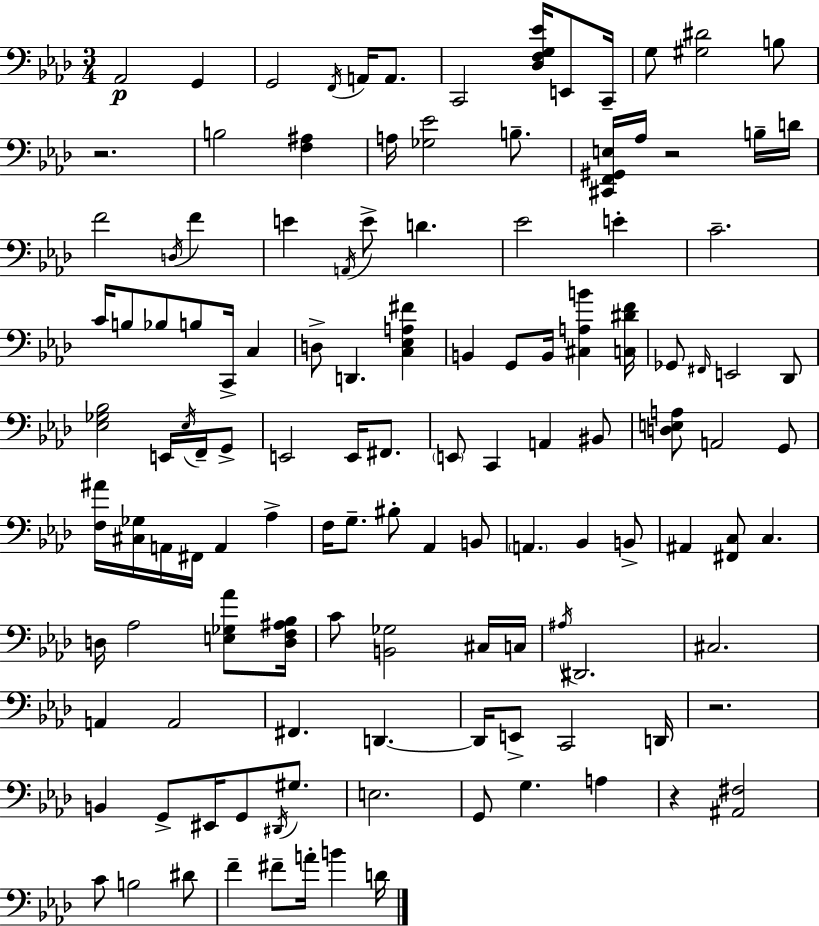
{
  \clef bass
  \numericTimeSignature
  \time 3/4
  \key f \minor
  aes,2\p g,4 | g,2 \acciaccatura { f,16 } a,16 a,8. | c,2 <des f g ees'>16 e,8 c,16-- | g8 <gis dis'>2 b8 | \break r2. | b2 <f ais>4 | a16 <ges ees'>2 b8.-- | <cis, f, gis, e>16 aes16 r2 b16-- d'16 | \break f'2 \acciaccatura { d16 } f'4 | e'4 \acciaccatura { a,16 } e'8-> d'4. | ees'2 e'4-. | c'2.-- | \break c'16 b8 bes8 b8 c,16-> c4 | d8-> d,4. <c ees a fis'>4 | b,4 g,8 b,16 <cis a b'>4 <c dis' f'>16 | ges,8 \grace { fis,16 } e,2 des,8 | \break <ees ges bes>2 e,16 \acciaccatura { ees16 } f,16-- g,8-> | e,2 e,16 fis,8. | \parenthesize e,8 c,4 a,4 bis,8 | <d e a>8 a,2 g,8 | \break <f ais'>16 <cis ges>16 a,16 fis,16 a,4 aes4-> | f16 g8.-- bis8-. aes,4 b,8 | \parenthesize a,4. bes,4 b,8-> | ais,4 <fis, c>8 c4. | \break d16 aes2 <e ges aes'>8 <d f ais bes>16 | c'8 <b, ges>2 cis16 c16 | \acciaccatura { ais16 } dis,2. | cis2. | \break a,4 a,2 | fis,4. d,4.~ | d,16 e,8-> c,2 d,16 | r2. | \break b,4 g,8-> eis,16 g,8 \acciaccatura { dis,16 } gis8. | e2. | g,8 g4. a4 | r4 <ais, fis>2 | \break c'8 b2 dis'8 | f'4-- fis'8-- a'16-. b'4 d'16 | \bar "|."
}